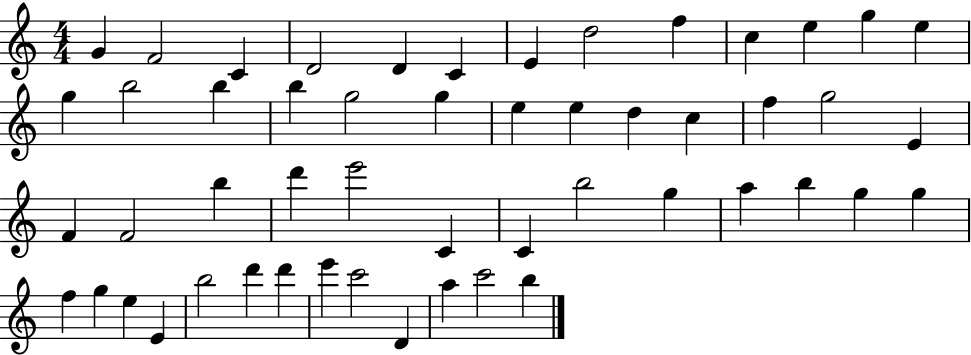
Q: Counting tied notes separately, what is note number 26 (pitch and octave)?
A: E4